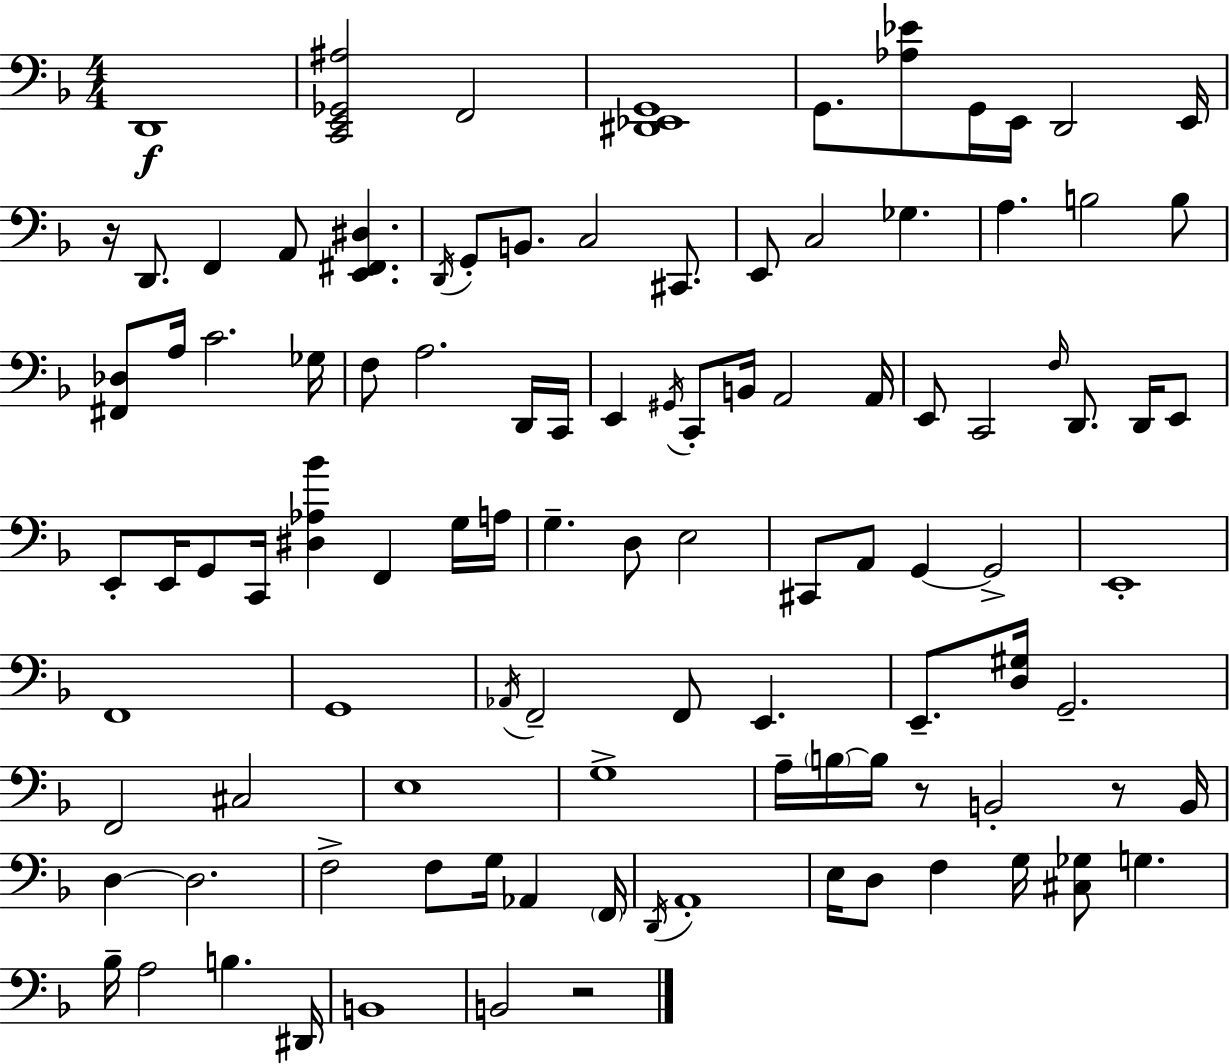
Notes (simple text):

D2/w [C2,E2,Gb2,A#3]/h F2/h [D#2,Eb2,G2]/w G2/e. [Ab3,Eb4]/e G2/s E2/s D2/h E2/s R/s D2/e. F2/q A2/e [E2,F#2,D#3]/q. {D2/s} G2/e B2/e. C3/h C#2/e. E2/e C3/h Gb3/q. A3/q. B3/h B3/e [F#2,Db3]/e A3/s C4/h. Gb3/s F3/e A3/h. D2/s C2/s E2/q {G#2/s} C2/e B2/s A2/h A2/s E2/e C2/h {F3/s} D2/e. D2/s E2/e E2/e E2/s G2/e C2/s [D#3,Ab3,Bb4]/q F2/q G3/s A3/s G3/q. D3/e E3/h C#2/e A2/e G2/q G2/h E2/w F2/w G2/w {Ab2/s} F2/h F2/e E2/q. E2/e. [D3,G#3]/s G2/h. F2/h C#3/h E3/w G3/w A3/s B3/s B3/s R/e B2/h R/e B2/s D3/q D3/h. F3/h F3/e G3/s Ab2/q F2/s {D2/s} A2/w E3/s D3/e F3/q G3/s [C#3,Gb3]/e G3/q. Bb3/s A3/h B3/q. D#2/s B2/w B2/h R/h